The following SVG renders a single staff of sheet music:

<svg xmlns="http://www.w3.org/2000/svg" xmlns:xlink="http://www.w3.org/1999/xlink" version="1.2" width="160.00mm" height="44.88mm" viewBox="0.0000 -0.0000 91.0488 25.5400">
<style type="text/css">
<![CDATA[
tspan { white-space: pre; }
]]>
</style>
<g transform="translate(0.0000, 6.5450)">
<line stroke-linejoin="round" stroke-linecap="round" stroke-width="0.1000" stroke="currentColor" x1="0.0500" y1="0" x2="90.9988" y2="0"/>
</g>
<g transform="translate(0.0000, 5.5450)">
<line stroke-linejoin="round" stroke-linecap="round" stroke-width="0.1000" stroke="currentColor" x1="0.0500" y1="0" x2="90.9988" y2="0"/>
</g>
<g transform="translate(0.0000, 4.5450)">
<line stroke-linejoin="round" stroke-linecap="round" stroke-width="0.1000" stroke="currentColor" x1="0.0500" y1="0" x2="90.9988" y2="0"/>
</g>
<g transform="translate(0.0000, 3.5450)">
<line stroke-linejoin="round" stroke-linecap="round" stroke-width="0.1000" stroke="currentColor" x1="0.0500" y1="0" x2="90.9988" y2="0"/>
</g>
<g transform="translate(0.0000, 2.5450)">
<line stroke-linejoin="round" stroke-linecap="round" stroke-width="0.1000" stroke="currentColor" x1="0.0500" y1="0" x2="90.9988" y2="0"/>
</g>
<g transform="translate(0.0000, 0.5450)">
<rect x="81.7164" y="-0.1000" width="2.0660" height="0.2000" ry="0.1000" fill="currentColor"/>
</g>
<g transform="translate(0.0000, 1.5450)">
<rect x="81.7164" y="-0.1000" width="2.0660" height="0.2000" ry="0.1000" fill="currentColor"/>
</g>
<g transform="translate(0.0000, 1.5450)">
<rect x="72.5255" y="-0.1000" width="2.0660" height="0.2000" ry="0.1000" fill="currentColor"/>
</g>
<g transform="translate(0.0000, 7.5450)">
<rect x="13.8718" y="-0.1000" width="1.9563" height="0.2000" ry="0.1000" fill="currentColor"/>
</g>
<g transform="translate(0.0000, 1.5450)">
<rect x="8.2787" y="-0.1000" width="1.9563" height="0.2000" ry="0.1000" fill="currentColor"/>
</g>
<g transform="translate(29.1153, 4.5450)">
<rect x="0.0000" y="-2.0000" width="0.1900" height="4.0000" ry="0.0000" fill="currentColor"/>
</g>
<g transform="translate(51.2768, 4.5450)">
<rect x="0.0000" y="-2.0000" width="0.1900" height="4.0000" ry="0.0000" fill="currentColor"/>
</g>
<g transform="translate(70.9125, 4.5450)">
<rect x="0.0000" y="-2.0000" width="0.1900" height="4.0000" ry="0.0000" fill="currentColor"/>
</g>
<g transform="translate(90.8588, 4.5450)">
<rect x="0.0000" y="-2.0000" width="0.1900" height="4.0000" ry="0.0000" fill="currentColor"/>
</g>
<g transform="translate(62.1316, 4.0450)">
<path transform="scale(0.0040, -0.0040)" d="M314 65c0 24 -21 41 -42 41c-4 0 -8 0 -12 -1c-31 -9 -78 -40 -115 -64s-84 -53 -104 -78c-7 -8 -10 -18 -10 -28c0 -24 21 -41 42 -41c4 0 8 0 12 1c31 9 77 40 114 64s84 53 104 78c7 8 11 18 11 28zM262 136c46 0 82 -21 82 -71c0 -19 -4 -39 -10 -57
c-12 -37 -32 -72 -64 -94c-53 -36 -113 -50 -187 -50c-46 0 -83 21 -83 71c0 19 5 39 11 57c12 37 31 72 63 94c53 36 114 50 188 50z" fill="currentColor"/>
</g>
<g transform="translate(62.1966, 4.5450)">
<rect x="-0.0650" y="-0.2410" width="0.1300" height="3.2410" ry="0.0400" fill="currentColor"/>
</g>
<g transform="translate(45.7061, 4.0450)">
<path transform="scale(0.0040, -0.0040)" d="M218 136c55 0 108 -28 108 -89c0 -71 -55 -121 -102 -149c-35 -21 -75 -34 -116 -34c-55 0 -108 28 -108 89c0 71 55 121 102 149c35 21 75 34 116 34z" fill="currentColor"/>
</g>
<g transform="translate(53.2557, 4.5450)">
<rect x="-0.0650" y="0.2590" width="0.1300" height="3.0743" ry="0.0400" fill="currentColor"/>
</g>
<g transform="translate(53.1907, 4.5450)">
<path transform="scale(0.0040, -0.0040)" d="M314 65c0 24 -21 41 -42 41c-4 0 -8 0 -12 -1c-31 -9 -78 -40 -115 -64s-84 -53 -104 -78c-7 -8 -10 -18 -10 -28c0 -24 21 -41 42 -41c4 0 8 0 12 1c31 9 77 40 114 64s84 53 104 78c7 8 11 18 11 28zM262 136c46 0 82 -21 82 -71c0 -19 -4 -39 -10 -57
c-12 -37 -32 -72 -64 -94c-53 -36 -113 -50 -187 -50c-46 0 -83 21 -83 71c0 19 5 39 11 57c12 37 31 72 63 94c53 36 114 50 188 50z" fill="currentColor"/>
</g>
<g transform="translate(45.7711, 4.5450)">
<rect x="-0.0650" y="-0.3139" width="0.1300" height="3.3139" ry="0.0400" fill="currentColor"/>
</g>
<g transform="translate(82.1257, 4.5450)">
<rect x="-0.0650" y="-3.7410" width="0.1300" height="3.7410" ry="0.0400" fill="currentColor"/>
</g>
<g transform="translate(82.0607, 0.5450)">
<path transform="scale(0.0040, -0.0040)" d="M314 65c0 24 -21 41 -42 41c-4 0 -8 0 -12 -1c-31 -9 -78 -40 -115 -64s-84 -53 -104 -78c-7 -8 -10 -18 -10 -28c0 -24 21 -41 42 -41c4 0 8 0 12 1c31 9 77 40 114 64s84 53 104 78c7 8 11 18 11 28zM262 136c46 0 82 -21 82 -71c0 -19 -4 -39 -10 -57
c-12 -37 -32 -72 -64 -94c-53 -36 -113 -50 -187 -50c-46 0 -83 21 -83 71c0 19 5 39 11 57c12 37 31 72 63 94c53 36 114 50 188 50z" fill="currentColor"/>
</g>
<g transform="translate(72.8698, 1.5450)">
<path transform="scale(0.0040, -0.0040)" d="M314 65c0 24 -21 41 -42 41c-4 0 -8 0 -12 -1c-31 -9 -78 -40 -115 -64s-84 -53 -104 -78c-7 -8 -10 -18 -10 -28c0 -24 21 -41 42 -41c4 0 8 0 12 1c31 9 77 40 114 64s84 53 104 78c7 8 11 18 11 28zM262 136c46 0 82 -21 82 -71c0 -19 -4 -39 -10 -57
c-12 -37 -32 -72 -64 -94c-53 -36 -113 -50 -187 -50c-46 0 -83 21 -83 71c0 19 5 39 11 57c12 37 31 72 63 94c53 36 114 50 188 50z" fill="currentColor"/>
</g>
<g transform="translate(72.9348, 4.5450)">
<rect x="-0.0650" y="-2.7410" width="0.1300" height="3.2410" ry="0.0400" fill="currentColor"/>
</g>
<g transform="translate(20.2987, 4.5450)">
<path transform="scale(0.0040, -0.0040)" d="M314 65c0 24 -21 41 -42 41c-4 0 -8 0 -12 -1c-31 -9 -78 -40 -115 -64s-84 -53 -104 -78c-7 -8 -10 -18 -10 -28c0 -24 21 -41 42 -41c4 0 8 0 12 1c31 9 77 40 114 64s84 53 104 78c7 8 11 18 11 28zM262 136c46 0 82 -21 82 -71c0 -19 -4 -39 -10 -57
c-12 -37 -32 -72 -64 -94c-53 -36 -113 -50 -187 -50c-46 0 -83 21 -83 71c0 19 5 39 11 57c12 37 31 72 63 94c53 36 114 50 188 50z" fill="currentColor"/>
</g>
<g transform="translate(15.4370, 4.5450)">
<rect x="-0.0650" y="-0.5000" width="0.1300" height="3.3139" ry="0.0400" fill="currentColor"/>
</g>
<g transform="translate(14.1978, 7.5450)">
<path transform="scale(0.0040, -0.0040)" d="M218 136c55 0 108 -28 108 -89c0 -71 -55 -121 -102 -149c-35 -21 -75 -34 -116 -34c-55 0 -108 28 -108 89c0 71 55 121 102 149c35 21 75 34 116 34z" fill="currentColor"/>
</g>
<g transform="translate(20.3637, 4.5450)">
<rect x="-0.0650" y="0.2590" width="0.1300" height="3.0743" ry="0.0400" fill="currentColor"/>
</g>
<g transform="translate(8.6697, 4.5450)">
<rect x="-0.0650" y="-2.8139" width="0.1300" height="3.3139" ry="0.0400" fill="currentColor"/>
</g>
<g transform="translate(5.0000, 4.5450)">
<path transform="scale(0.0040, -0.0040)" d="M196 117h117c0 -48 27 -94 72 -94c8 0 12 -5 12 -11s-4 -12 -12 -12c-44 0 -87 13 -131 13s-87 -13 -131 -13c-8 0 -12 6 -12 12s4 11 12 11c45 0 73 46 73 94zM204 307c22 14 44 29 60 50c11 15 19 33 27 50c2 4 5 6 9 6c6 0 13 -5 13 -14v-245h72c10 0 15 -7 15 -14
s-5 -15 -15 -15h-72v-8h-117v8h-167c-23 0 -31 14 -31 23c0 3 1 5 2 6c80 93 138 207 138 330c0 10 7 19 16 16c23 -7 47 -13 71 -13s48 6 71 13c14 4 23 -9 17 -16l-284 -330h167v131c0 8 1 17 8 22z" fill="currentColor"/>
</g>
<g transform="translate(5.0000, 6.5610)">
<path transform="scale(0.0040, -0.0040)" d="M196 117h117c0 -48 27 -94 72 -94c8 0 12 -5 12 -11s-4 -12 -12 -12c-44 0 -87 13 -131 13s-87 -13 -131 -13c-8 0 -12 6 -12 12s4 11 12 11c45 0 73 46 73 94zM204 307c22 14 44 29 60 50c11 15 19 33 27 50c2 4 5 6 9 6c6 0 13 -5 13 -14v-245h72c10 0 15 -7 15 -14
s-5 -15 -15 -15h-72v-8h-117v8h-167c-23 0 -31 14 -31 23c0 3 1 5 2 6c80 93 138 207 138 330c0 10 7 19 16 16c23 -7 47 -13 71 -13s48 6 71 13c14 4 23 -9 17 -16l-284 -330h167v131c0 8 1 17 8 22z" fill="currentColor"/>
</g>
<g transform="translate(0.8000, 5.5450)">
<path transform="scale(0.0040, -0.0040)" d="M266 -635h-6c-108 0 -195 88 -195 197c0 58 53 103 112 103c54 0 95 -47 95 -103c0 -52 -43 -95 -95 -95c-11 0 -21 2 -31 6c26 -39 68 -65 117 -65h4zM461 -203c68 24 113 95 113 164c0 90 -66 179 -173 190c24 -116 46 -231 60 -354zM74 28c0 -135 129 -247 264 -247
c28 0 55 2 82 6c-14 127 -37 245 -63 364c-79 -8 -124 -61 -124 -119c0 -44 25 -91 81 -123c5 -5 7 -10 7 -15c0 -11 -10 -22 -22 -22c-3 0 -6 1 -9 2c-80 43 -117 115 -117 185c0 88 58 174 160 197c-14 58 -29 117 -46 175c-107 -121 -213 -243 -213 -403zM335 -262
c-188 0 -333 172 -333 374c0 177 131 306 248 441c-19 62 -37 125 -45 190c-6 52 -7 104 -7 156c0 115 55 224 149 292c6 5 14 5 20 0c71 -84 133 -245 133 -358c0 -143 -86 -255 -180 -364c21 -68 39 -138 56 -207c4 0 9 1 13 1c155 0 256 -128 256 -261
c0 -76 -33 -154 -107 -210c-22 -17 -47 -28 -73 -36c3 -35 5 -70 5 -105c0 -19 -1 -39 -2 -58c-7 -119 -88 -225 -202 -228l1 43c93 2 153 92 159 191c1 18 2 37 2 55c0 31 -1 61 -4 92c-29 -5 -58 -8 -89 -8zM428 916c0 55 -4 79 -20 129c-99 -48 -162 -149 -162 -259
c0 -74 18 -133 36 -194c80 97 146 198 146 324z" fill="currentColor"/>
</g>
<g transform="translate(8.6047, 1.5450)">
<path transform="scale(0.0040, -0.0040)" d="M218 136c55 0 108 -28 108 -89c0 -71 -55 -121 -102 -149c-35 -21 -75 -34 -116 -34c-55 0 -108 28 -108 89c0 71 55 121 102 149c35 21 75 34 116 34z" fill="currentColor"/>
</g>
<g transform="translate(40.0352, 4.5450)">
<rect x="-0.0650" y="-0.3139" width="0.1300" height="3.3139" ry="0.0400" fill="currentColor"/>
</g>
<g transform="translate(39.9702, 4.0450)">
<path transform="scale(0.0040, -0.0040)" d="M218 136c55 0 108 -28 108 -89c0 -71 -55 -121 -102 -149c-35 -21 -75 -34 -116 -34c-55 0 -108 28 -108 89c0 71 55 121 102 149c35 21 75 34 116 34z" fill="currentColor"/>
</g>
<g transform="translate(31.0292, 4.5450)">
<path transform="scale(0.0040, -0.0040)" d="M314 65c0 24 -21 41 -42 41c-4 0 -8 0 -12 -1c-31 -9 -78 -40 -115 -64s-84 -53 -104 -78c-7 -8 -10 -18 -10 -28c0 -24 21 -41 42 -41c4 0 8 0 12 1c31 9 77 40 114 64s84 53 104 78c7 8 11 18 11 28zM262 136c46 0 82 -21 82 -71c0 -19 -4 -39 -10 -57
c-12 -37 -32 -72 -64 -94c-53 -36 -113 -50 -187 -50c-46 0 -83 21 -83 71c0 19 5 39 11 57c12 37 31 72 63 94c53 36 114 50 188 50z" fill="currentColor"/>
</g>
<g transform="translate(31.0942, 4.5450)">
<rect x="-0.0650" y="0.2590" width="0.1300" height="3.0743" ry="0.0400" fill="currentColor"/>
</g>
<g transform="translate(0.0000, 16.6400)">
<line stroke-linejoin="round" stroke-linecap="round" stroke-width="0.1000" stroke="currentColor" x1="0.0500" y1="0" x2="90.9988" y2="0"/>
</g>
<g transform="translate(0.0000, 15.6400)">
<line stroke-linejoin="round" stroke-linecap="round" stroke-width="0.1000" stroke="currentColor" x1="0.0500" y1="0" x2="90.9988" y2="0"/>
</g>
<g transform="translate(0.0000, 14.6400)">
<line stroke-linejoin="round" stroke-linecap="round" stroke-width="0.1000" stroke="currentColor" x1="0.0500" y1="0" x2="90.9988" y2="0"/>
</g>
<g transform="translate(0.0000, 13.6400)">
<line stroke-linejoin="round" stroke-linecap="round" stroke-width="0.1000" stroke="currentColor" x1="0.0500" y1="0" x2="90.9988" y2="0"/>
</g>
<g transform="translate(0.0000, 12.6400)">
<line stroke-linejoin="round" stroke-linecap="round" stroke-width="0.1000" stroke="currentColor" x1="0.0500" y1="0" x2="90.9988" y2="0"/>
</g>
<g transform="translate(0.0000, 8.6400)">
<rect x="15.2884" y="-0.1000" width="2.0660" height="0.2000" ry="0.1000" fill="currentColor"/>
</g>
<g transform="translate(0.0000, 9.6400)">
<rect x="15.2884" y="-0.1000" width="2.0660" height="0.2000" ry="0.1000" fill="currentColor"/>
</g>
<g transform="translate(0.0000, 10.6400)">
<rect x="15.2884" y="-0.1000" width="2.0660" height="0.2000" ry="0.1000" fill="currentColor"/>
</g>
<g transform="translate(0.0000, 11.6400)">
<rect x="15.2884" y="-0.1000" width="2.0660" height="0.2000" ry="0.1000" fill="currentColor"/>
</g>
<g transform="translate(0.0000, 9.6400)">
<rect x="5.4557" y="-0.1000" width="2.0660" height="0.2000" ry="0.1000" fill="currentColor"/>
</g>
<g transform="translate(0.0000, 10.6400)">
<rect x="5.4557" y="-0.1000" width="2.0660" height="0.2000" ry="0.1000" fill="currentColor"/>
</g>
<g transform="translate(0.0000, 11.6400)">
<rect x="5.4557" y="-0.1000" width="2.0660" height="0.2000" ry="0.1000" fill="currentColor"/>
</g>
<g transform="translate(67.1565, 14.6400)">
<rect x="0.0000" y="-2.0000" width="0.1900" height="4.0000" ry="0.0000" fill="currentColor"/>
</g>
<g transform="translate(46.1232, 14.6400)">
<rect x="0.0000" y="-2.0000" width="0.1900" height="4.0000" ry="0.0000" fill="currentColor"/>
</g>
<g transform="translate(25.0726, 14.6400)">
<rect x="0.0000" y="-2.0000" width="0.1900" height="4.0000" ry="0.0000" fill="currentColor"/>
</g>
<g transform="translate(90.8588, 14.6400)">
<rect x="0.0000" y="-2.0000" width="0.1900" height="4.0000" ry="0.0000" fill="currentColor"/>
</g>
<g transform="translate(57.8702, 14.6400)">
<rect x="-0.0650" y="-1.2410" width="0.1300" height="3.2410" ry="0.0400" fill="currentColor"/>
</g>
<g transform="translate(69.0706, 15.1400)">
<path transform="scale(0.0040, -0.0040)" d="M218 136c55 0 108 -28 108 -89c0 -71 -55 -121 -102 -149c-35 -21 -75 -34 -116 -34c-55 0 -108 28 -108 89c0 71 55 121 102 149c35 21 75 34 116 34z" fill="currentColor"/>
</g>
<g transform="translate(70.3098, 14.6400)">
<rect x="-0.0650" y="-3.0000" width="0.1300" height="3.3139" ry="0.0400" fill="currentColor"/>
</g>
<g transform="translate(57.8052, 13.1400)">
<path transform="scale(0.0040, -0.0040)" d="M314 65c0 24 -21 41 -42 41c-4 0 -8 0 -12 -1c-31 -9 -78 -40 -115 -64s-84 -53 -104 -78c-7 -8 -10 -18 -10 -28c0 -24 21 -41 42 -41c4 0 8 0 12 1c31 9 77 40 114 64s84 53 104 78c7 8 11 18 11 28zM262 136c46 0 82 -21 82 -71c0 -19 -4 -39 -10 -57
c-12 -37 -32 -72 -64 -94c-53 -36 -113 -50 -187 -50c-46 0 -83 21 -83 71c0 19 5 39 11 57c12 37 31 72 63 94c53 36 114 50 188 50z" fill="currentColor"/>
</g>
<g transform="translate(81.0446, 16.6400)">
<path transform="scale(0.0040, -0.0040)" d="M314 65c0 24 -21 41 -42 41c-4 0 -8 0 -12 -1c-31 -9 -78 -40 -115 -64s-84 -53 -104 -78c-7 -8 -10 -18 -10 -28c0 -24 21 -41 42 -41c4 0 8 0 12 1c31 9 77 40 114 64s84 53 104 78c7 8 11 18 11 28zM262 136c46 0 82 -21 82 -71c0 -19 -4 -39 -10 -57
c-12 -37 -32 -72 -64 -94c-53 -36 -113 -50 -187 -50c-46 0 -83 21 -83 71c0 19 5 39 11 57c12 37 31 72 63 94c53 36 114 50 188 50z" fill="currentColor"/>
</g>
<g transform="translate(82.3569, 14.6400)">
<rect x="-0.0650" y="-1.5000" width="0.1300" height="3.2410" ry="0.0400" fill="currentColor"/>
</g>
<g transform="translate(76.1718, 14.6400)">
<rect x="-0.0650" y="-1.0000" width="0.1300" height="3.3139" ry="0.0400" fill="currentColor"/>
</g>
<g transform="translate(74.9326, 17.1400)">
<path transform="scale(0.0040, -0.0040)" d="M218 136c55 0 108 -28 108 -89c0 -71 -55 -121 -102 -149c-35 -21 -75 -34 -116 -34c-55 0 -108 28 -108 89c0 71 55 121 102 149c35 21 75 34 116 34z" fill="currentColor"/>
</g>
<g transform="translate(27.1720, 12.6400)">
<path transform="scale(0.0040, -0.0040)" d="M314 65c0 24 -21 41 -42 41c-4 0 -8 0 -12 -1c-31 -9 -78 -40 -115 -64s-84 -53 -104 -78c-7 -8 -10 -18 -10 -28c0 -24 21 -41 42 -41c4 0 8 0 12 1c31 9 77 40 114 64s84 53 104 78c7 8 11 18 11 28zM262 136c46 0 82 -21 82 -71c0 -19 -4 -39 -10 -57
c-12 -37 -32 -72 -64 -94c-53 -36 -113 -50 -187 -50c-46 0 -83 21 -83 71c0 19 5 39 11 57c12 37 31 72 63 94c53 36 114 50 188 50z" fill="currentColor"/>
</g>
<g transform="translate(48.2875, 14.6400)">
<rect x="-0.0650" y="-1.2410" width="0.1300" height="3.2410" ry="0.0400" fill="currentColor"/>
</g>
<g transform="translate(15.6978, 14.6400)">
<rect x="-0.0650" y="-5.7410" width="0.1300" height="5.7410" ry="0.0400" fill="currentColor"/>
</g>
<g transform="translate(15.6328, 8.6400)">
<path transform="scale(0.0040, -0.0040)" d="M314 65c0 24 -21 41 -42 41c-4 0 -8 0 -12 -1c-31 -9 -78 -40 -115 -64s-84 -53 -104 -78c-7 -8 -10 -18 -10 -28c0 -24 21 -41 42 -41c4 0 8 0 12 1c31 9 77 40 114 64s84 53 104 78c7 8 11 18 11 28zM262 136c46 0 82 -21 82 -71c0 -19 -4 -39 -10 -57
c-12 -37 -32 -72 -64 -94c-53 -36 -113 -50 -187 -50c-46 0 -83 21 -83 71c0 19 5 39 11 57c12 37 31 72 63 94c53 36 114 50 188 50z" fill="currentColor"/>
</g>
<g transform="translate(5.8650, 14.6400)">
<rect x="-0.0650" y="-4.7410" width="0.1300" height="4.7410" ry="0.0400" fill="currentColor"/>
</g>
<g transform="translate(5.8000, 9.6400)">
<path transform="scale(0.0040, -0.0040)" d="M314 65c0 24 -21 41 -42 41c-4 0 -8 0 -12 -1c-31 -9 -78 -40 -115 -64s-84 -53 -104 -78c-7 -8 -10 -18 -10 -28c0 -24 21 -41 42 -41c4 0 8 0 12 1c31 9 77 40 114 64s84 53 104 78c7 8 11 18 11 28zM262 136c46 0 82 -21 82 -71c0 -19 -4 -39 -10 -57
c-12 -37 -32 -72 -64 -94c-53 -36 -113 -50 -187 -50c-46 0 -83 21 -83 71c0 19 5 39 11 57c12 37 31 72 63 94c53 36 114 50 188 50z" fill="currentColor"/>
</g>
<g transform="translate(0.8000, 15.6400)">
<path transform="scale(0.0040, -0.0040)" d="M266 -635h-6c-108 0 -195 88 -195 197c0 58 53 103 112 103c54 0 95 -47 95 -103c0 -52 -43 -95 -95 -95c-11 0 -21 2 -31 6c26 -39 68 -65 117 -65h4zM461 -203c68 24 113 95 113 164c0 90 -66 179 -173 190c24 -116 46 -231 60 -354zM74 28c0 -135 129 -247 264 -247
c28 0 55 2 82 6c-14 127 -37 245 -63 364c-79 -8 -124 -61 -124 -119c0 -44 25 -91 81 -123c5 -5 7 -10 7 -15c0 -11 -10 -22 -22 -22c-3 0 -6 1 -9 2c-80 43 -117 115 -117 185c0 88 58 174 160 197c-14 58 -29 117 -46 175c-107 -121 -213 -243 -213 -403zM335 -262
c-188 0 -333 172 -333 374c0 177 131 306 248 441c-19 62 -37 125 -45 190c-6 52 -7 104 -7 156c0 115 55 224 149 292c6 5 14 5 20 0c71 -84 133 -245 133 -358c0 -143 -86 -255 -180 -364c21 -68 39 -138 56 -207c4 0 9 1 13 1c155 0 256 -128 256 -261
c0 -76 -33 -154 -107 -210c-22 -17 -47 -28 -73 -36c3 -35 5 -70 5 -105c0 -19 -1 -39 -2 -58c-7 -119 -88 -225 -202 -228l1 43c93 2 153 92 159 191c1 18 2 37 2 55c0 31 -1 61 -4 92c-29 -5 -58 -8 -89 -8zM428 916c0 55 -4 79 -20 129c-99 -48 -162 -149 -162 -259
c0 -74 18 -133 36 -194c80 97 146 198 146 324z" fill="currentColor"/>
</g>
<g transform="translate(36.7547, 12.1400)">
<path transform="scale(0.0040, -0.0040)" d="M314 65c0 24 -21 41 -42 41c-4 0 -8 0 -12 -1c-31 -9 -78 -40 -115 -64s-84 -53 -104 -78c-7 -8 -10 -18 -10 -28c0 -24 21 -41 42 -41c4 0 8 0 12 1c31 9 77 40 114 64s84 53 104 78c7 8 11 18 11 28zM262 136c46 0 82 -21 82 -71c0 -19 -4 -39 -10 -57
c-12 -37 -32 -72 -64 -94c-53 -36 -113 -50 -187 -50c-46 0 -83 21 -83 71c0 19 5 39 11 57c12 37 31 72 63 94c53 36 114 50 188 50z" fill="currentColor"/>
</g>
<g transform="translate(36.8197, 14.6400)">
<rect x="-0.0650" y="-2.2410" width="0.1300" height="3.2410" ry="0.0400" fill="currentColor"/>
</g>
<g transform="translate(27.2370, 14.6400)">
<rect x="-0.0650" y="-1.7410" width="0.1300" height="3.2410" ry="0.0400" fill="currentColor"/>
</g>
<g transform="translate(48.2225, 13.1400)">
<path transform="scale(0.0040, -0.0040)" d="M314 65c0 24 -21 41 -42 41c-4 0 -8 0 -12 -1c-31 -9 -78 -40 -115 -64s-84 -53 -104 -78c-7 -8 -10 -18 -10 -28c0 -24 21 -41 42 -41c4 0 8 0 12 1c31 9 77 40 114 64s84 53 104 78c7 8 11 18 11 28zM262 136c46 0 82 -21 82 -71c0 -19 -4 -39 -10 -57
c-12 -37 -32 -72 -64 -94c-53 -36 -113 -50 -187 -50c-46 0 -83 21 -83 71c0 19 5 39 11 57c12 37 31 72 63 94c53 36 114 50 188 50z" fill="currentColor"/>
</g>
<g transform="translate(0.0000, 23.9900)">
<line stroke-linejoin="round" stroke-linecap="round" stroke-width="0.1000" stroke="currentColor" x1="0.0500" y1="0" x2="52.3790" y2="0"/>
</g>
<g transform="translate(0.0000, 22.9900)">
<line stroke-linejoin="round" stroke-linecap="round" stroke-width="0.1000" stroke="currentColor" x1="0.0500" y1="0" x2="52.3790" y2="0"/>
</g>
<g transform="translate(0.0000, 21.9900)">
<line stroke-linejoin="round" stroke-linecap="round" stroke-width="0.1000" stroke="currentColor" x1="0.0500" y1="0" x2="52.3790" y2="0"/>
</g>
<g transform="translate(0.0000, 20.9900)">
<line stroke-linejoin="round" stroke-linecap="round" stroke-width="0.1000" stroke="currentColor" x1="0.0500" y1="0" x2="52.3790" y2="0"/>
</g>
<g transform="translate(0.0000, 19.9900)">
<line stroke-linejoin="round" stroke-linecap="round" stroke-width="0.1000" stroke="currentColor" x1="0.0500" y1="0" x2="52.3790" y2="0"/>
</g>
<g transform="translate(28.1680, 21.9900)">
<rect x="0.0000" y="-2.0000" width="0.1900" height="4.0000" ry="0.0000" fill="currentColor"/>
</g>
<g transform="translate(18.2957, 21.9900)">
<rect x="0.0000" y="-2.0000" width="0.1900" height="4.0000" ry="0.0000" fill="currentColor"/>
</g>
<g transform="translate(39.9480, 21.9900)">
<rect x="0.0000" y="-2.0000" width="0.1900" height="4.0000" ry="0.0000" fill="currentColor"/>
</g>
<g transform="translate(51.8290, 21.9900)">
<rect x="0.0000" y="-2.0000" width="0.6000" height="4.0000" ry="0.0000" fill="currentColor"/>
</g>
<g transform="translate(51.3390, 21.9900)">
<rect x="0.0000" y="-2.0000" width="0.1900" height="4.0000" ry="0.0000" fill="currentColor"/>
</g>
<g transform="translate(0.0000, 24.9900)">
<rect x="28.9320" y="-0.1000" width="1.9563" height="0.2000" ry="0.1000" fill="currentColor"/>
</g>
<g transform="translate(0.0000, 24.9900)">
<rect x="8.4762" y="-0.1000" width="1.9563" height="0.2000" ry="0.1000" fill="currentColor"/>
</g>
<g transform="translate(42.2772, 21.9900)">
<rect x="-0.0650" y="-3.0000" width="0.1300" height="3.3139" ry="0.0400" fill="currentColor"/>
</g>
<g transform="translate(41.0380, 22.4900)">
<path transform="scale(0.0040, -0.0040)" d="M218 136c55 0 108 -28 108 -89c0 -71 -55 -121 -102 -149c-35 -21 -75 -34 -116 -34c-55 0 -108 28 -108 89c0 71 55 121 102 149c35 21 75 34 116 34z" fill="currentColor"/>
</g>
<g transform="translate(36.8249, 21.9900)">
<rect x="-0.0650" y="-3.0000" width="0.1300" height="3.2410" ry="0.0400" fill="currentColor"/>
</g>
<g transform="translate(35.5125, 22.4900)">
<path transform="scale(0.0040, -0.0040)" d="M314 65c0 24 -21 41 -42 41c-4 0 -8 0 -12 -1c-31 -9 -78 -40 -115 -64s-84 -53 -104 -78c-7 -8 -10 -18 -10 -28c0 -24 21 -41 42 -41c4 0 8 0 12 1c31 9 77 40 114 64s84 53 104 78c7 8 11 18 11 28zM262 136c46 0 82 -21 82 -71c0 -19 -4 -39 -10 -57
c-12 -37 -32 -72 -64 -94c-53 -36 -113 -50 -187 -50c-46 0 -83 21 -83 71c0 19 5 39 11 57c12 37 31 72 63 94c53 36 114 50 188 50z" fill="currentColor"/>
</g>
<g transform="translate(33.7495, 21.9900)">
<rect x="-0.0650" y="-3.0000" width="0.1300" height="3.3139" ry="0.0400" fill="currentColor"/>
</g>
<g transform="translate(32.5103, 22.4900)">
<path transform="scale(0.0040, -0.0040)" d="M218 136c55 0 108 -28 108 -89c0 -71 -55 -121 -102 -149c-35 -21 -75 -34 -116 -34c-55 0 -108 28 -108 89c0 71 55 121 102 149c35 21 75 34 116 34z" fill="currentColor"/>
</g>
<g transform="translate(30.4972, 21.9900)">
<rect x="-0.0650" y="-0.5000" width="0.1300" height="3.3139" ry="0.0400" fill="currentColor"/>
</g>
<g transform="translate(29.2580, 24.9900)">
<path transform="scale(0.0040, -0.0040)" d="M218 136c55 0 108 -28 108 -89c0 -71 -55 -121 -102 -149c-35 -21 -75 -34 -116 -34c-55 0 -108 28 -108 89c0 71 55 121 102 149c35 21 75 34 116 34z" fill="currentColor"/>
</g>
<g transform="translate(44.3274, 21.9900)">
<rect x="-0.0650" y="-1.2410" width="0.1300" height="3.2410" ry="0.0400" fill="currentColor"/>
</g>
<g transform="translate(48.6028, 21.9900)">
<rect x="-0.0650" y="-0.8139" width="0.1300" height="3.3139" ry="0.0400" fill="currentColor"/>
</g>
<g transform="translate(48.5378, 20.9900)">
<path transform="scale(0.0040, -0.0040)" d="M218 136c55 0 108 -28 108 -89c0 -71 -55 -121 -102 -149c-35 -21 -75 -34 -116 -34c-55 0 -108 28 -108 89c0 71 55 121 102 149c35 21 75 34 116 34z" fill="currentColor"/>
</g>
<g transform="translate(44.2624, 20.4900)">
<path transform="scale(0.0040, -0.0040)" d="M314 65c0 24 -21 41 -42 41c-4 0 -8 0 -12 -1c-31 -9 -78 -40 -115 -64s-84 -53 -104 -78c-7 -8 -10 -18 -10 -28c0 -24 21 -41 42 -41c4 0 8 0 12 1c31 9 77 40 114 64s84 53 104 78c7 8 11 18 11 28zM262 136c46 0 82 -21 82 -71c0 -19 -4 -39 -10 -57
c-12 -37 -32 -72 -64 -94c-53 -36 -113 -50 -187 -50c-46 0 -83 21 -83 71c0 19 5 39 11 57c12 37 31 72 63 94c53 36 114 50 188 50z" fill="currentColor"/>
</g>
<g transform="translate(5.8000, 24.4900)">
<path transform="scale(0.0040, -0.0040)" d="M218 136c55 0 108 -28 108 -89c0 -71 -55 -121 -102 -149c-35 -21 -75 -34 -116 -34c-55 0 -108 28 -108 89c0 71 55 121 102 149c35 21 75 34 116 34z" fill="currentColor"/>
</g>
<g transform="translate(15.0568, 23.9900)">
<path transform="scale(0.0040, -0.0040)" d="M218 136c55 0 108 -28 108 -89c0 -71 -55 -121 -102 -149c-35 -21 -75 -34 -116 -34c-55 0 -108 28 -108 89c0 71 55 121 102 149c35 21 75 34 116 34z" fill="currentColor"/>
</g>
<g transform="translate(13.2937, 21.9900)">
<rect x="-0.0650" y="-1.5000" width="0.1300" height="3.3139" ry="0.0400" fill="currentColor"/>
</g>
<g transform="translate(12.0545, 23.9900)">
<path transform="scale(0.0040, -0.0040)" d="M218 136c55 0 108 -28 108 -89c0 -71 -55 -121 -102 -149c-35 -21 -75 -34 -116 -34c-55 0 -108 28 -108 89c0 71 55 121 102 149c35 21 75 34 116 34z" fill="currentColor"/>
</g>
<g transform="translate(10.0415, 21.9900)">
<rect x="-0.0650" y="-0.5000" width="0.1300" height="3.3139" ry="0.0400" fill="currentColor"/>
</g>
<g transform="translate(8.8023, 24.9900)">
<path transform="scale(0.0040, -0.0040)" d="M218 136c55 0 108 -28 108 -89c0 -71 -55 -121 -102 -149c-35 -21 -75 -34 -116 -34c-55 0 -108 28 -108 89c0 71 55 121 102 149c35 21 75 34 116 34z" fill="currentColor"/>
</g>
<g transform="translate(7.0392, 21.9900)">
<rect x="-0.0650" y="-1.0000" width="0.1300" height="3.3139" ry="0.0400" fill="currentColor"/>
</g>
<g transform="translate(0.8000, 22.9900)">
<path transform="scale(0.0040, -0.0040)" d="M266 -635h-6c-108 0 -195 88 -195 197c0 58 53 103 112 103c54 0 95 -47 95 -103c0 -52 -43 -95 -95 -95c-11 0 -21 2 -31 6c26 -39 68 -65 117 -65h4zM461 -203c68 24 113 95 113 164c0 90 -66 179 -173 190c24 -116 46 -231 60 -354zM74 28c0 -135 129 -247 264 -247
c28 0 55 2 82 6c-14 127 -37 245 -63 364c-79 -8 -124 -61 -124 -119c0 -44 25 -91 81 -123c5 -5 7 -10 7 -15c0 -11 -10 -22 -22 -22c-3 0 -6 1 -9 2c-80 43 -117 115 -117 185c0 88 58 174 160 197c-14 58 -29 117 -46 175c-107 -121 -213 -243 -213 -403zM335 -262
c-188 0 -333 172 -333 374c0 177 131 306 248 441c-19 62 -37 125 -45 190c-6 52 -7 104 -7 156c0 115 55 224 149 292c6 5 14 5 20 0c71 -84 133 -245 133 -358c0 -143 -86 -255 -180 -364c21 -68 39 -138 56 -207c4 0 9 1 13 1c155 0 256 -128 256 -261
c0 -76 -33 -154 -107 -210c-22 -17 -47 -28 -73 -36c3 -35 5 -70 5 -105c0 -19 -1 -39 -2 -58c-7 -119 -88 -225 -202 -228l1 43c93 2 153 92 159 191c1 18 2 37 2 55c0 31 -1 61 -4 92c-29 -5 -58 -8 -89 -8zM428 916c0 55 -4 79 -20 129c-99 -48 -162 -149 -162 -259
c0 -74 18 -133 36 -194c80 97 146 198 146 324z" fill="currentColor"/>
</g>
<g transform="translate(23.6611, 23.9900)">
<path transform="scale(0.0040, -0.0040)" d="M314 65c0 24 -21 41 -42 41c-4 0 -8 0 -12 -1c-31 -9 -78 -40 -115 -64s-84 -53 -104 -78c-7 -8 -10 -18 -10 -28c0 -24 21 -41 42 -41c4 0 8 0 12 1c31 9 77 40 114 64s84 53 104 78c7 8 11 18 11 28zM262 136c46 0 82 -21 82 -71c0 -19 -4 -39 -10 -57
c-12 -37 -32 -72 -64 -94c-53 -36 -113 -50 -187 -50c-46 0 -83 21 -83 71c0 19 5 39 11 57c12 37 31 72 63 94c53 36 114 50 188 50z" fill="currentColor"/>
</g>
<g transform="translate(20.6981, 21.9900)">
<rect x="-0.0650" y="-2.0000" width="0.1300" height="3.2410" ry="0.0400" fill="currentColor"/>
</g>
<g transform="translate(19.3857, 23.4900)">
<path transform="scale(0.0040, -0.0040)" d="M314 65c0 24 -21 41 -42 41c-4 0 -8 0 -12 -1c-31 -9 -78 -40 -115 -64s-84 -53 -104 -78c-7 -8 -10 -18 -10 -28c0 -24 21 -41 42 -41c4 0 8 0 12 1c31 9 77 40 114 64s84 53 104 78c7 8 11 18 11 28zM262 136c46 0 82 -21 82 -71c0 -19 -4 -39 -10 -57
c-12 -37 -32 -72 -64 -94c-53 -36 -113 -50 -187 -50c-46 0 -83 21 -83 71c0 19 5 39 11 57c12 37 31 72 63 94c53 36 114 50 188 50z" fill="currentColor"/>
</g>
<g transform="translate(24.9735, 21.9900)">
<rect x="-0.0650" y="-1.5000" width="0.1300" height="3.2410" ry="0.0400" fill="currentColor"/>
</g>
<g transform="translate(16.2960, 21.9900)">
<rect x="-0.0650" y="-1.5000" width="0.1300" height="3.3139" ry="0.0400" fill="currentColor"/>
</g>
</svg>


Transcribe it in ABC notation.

X:1
T:
M:4/4
L:1/8
K:C
a2 C2 B4 | B4 c2 c2 | B4 c4 | a4 c'4 |
e'4 g'4 | f4 g4 | e4 e4 | A2 D2 E4 |
D2 C2 E2 E2 | F4 E4 | C2 A2 A4 | A2 e4 d2 |]